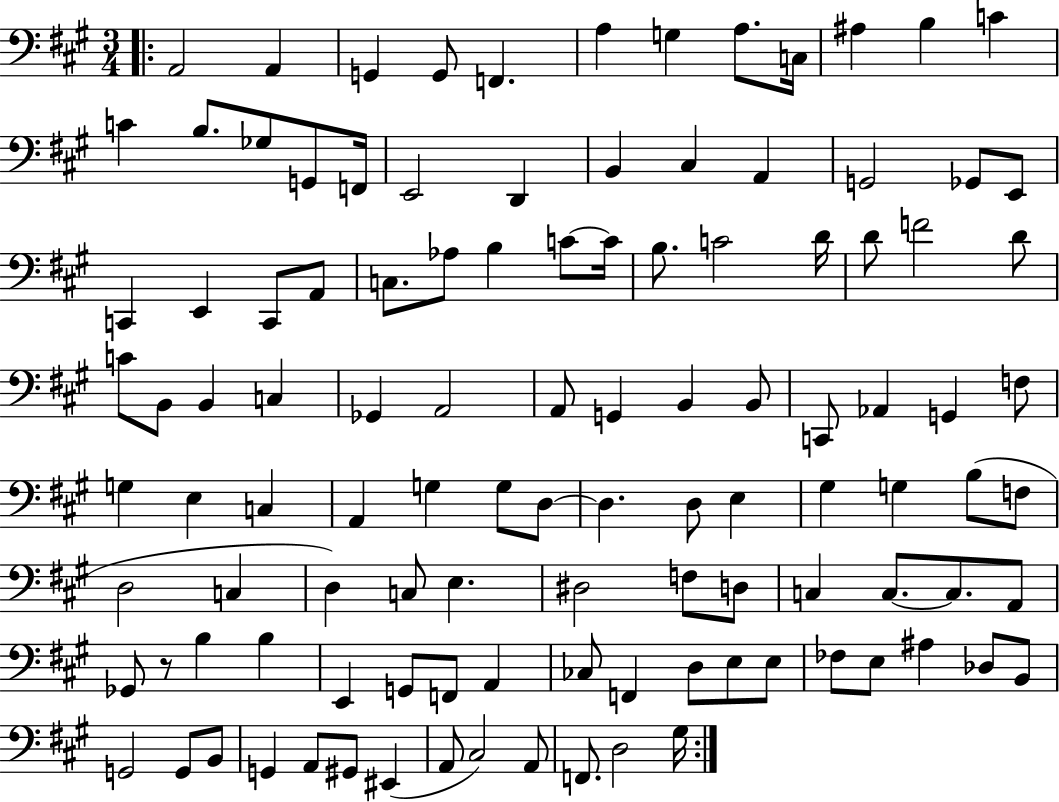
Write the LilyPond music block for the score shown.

{
  \clef bass
  \numericTimeSignature
  \time 3/4
  \key a \major
  \repeat volta 2 { \bar ".|:" a,2 a,4 | g,4 g,8 f,4. | a4 g4 a8. c16 | ais4 b4 c'4 | \break c'4 b8. ges8 g,8 f,16 | e,2 d,4 | b,4 cis4 a,4 | g,2 ges,8 e,8 | \break c,4 e,4 c,8 a,8 | c8. aes8 b4 c'8~ c'16 | b8. c'2 d'16 | d'8 f'2 d'8 | \break c'8 b,8 b,4 c4 | ges,4 a,2 | a,8 g,4 b,4 b,8 | c,8 aes,4 g,4 f8 | \break g4 e4 c4 | a,4 g4 g8 d8~ | d4. d8 e4 | gis4 g4 b8( f8 | \break d2 c4 | d4) c8 e4. | dis2 f8 d8 | c4 c8.~ c8. a,8 | \break ges,8 r8 b4 b4 | e,4 g,8 f,8 a,4 | ces8 f,4 d8 e8 e8 | fes8 e8 ais4 des8 b,8 | \break g,2 g,8 b,8 | g,4 a,8 gis,8 eis,4( | a,8 cis2) a,8 | f,8. d2 gis16 | \break }
}